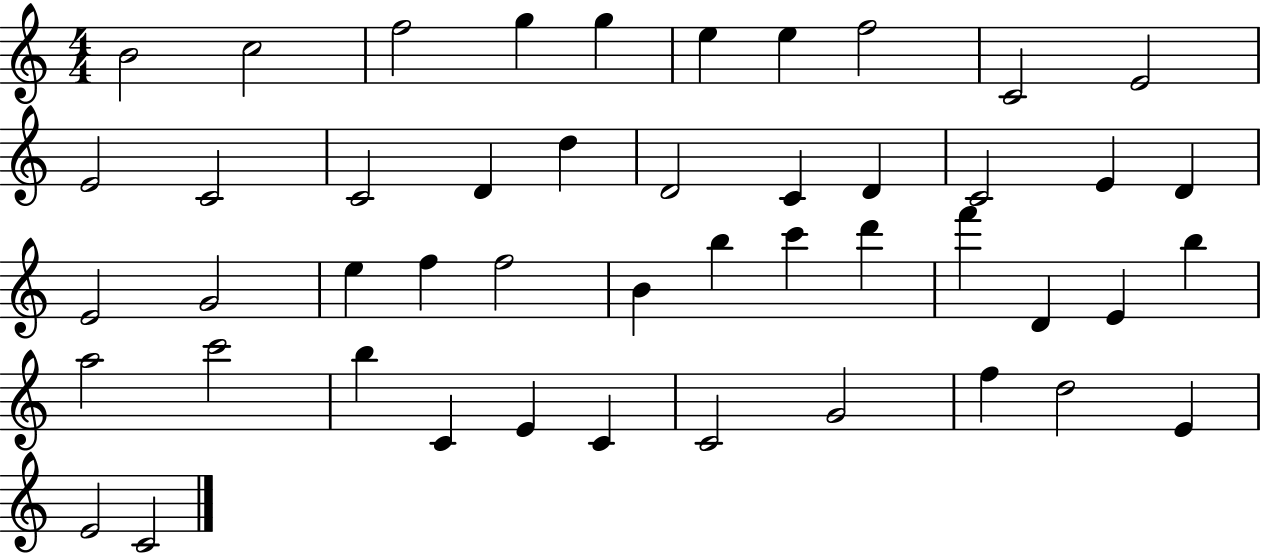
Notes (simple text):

B4/h C5/h F5/h G5/q G5/q E5/q E5/q F5/h C4/h E4/h E4/h C4/h C4/h D4/q D5/q D4/h C4/q D4/q C4/h E4/q D4/q E4/h G4/h E5/q F5/q F5/h B4/q B5/q C6/q D6/q F6/q D4/q E4/q B5/q A5/h C6/h B5/q C4/q E4/q C4/q C4/h G4/h F5/q D5/h E4/q E4/h C4/h